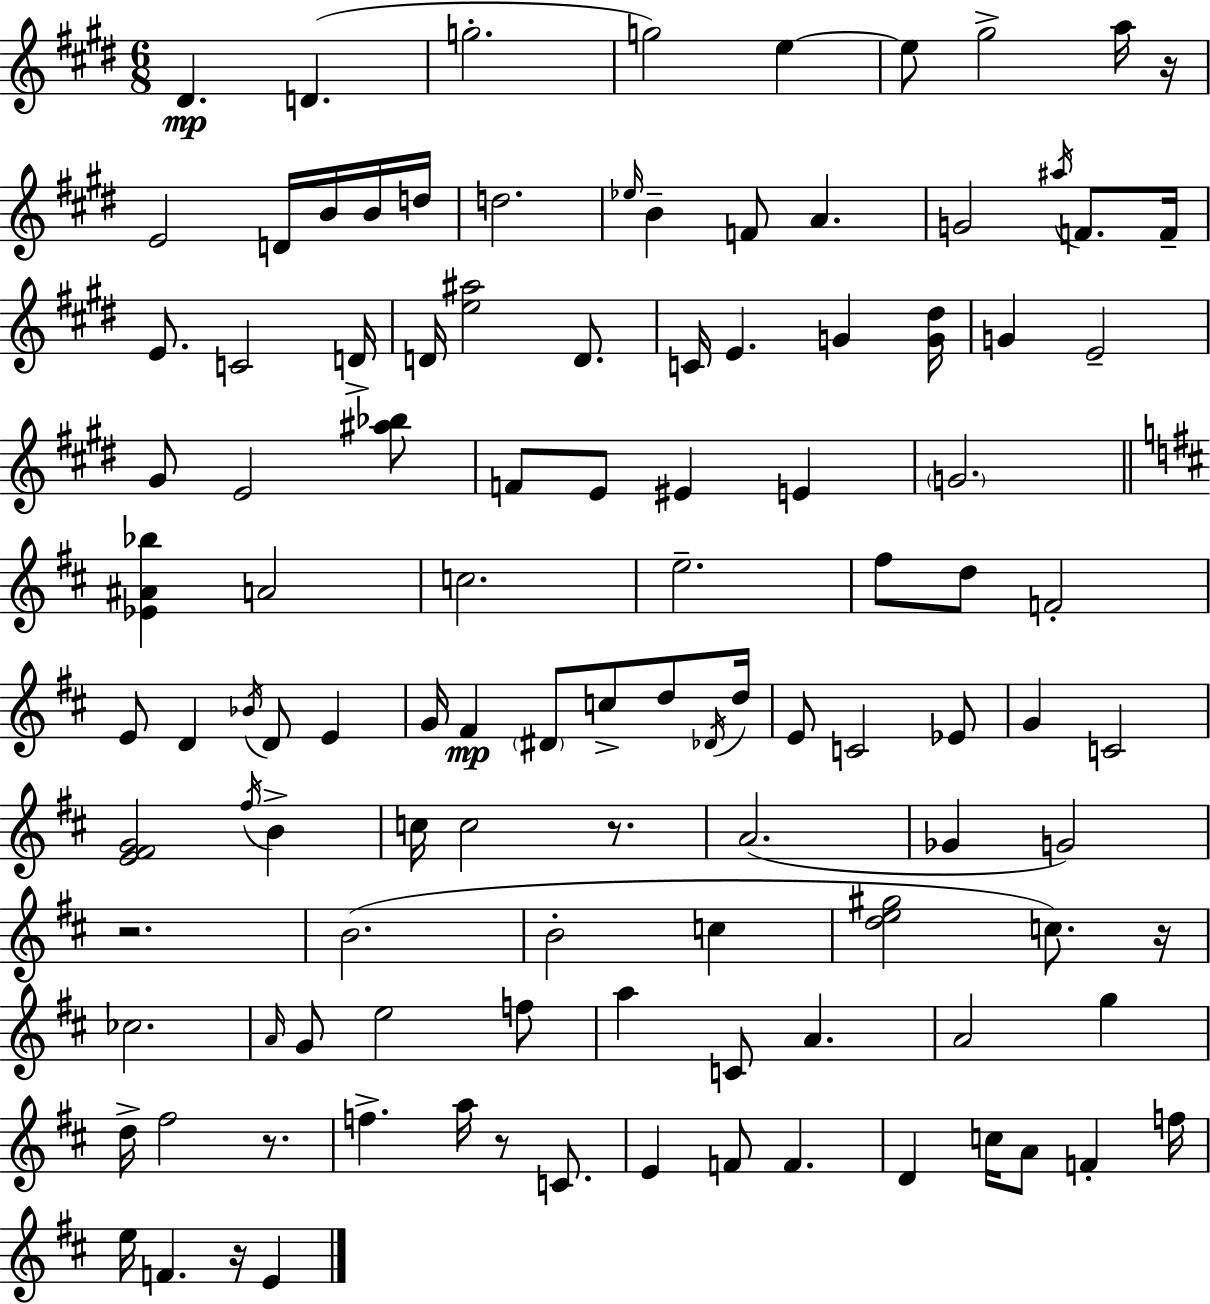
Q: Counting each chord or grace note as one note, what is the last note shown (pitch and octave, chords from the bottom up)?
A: E4